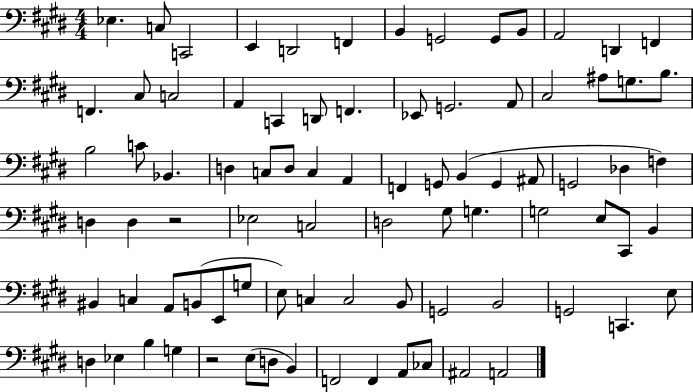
X:1
T:
M:4/4
L:1/8
K:E clef=bass
_E,3 =C, =C,,4 | E,,2 =D,,4 =F,,2 | B,,2 =G,,4 =G,, B,, | A,,4 =D,,2 =F,,2 |
=F,,3 C, =C,4 | A,,2 =C,,2 =D,, =F,,3 | _E,, =G,,6 A,, | C,4 ^A, =G,3/2 B,3/2 |
B,4 =C _B,,3 | =D,2 =C, =D, =C,2 A,,2 | =F,,2 =G,, (B,,2 =G,,2 ^A,, | =G,,4 _D,2 =F,2) |
=D,2 =D,2 z4 | _E,4 =C,4 | =D,4 G, =G,3 | =G,4 E, C,, B,,2 |
^B,,2 =C,2 A,, (=B,, E,, =G, | E,) =C,2 =C,4 B,, | =G,,4 B,,4 | =G,,4 =C,,3 E, |
=D,2 _E,2 B,2 =G,2 | z4 (E, =D, B,,2) | =F,,4 =F,,2 A,, _C, | ^A,,4 =A,,4 |]